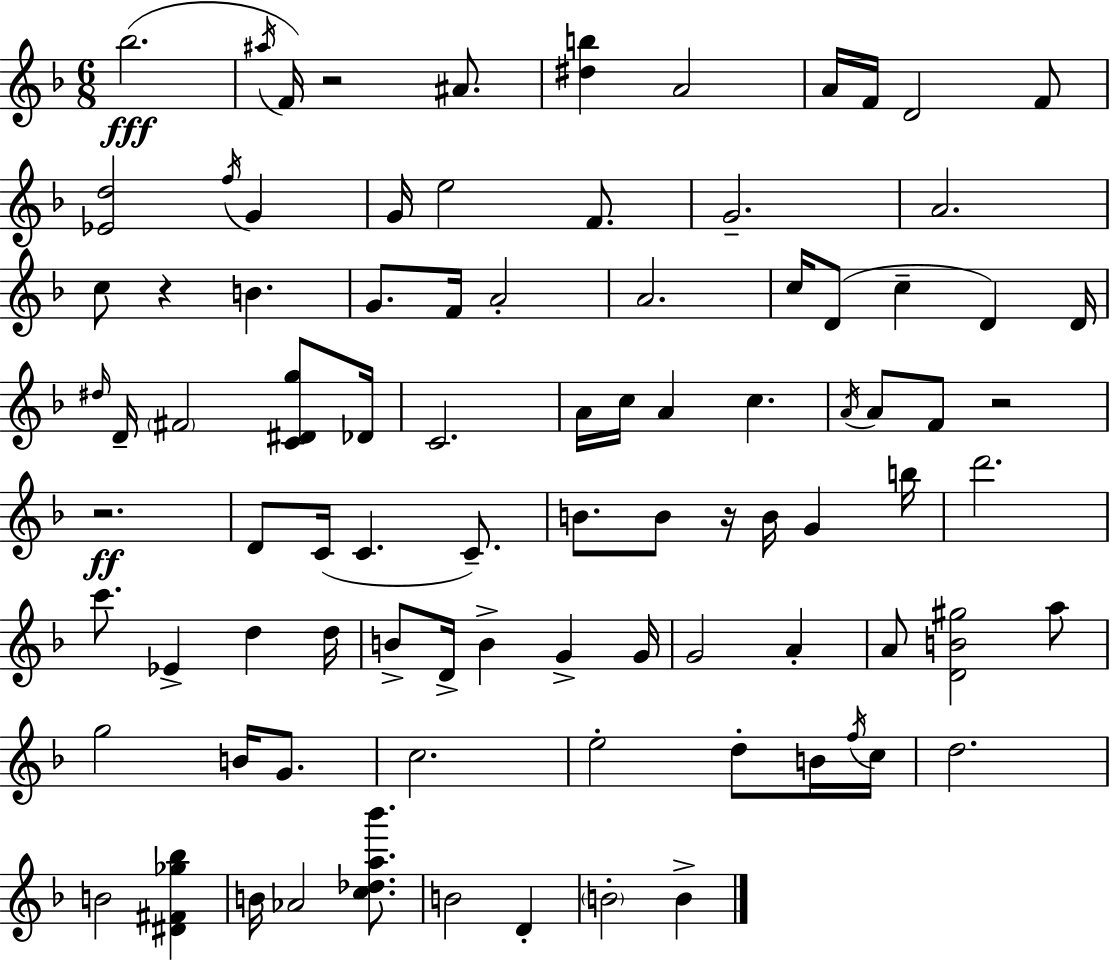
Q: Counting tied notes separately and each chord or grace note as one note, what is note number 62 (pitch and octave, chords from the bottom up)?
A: G4